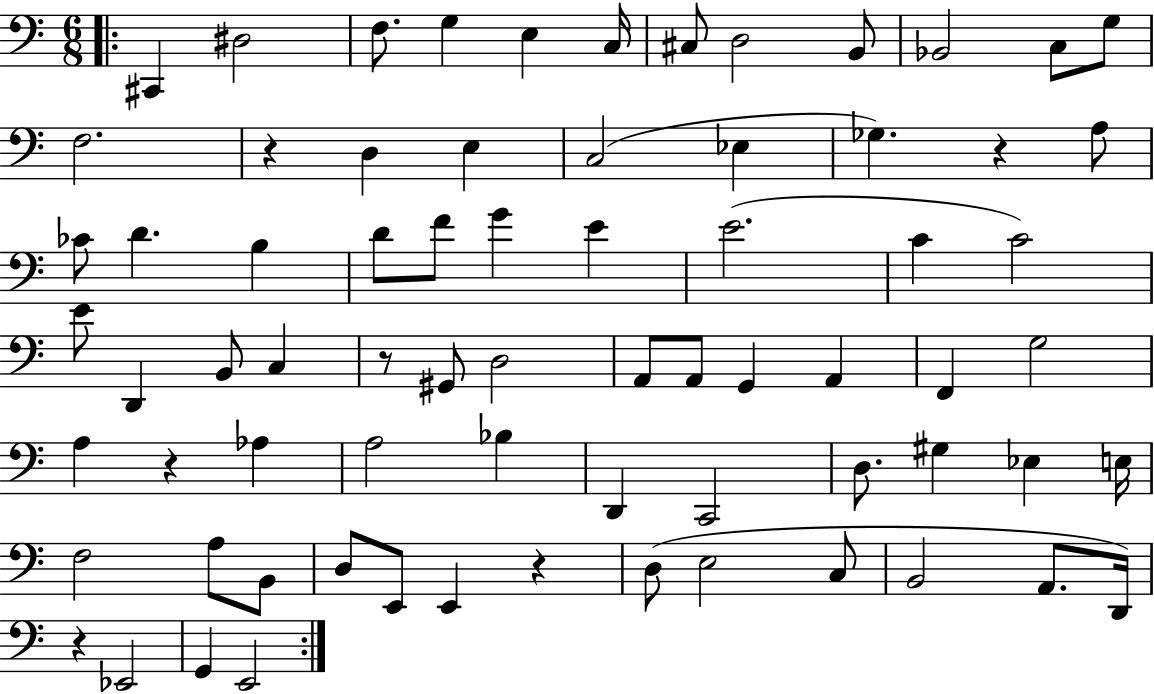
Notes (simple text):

C#2/q D#3/h F3/e. G3/q E3/q C3/s C#3/e D3/h B2/e Bb2/h C3/e G3/e F3/h. R/q D3/q E3/q C3/h Eb3/q Gb3/q. R/q A3/e Cb4/e D4/q. B3/q D4/e F4/e G4/q E4/q E4/h. C4/q C4/h E4/e D2/q B2/e C3/q R/e G#2/e D3/h A2/e A2/e G2/q A2/q F2/q G3/h A3/q R/q Ab3/q A3/h Bb3/q D2/q C2/h D3/e. G#3/q Eb3/q E3/s F3/h A3/e B2/e D3/e E2/e E2/q R/q D3/e E3/h C3/e B2/h A2/e. D2/s R/q Eb2/h G2/q E2/h